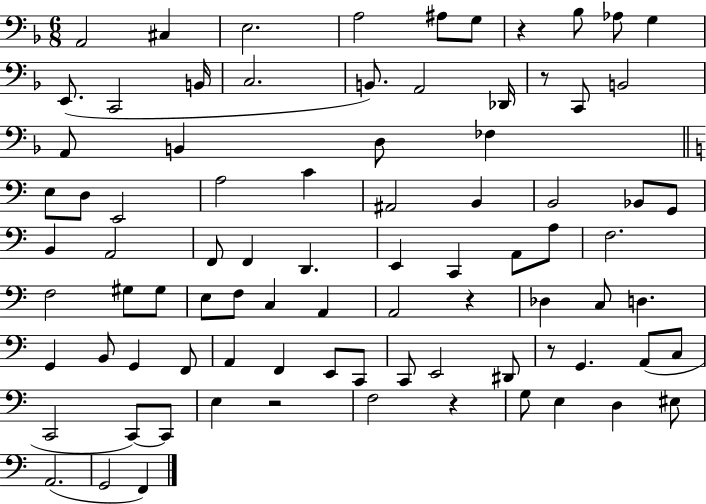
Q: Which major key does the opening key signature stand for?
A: F major